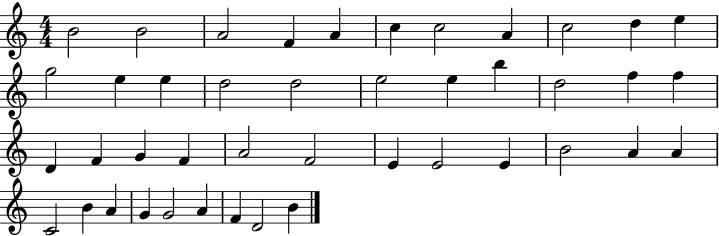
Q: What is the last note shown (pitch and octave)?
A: B4